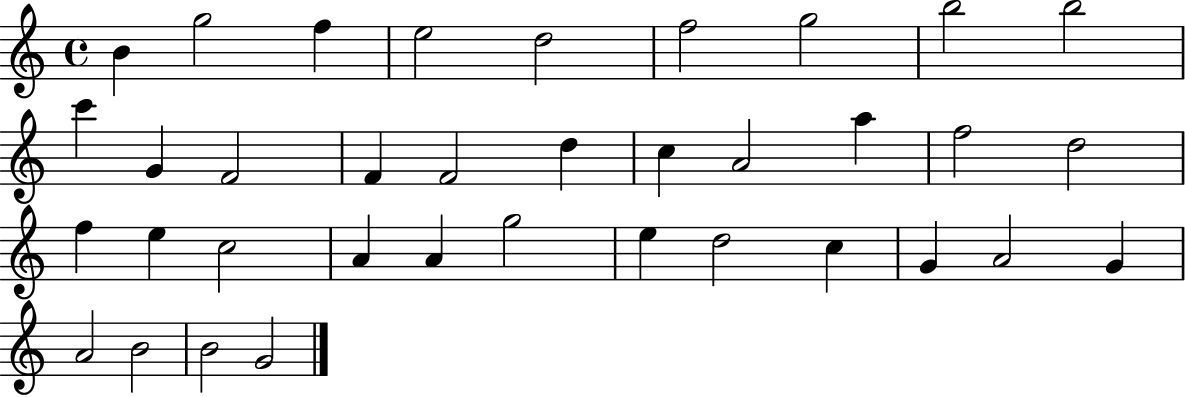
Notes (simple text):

B4/q G5/h F5/q E5/h D5/h F5/h G5/h B5/h B5/h C6/q G4/q F4/h F4/q F4/h D5/q C5/q A4/h A5/q F5/h D5/h F5/q E5/q C5/h A4/q A4/q G5/h E5/q D5/h C5/q G4/q A4/h G4/q A4/h B4/h B4/h G4/h